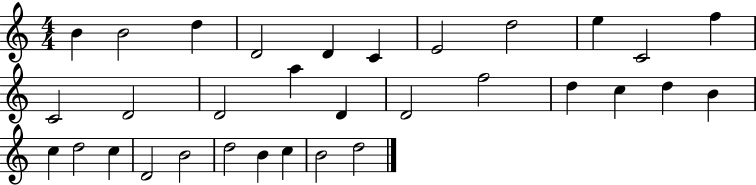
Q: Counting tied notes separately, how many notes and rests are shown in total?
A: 32